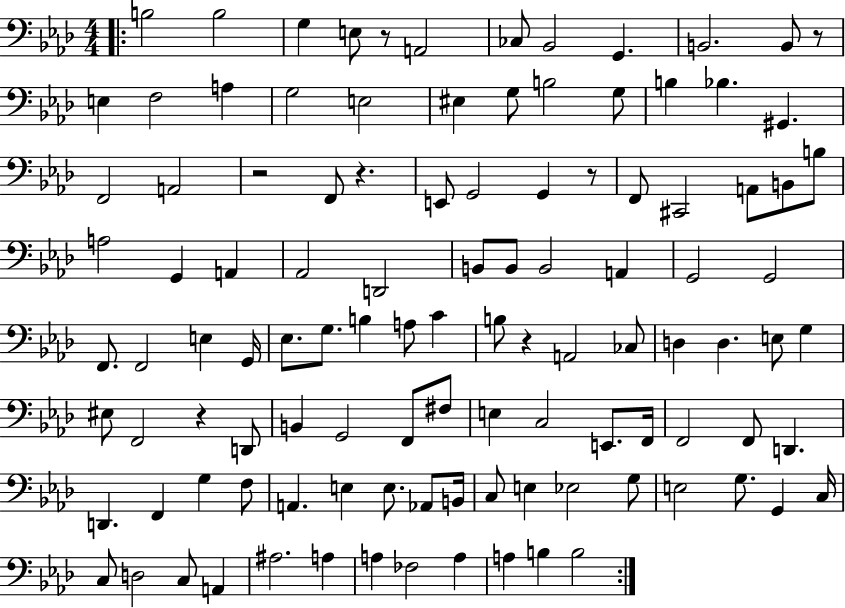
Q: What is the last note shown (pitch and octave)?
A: B3